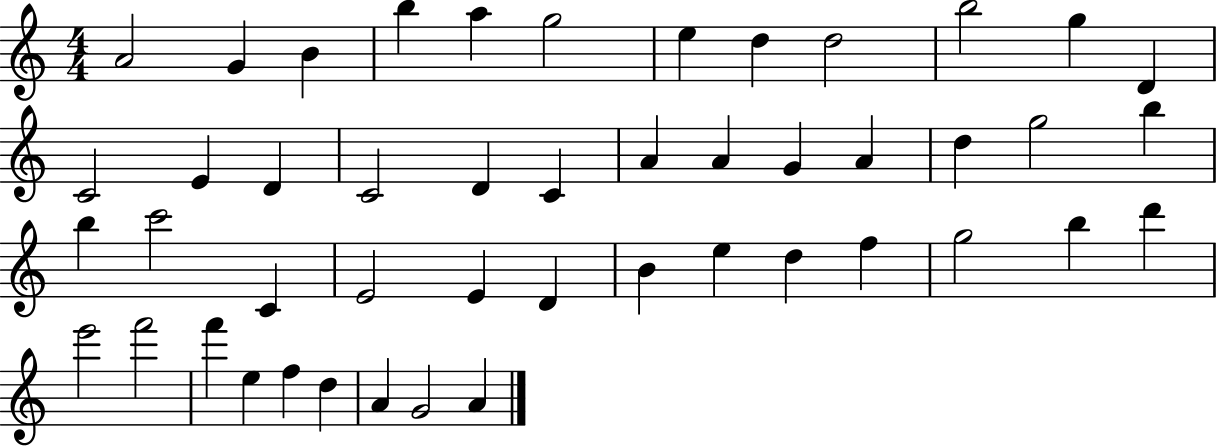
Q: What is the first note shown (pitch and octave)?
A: A4